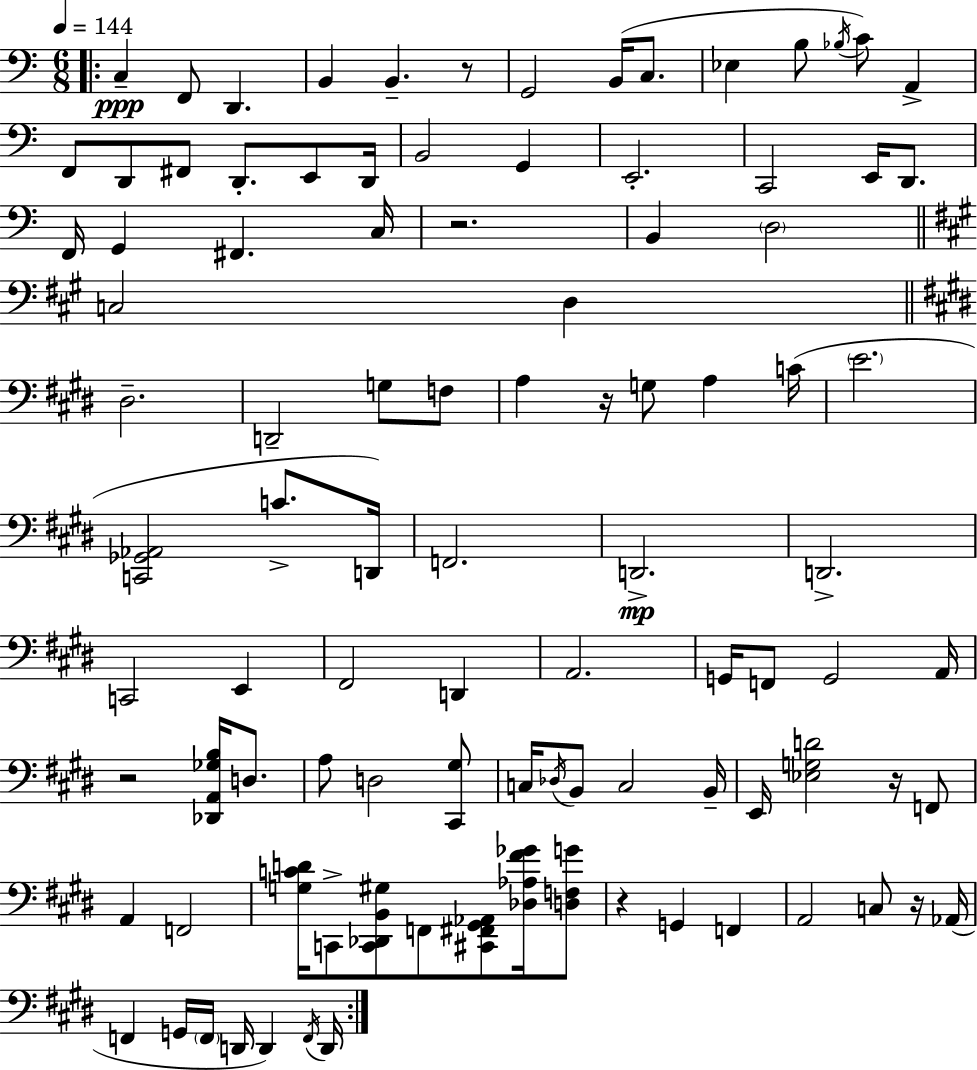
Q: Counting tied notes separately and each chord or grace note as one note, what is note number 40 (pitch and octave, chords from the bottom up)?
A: A3